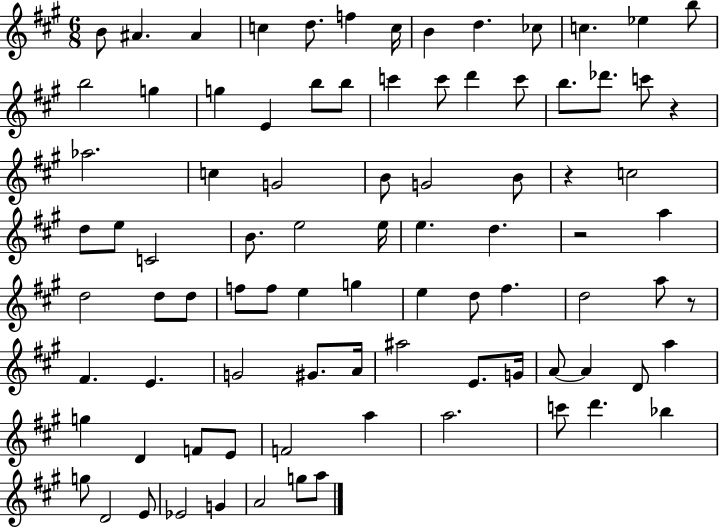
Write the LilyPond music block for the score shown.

{
  \clef treble
  \numericTimeSignature
  \time 6/8
  \key a \major
  b'8 ais'4. ais'4 | c''4 d''8. f''4 c''16 | b'4 d''4. ces''8 | c''4. ees''4 b''8 | \break b''2 g''4 | g''4 e'4 b''8 b''8 | c'''4 c'''8 d'''4 c'''8 | b''8. des'''8. c'''8 r4 | \break aes''2. | c''4 g'2 | b'8 g'2 b'8 | r4 c''2 | \break d''8 e''8 c'2 | b'8. e''2 e''16 | e''4. d''4. | r2 a''4 | \break d''2 d''8 d''8 | f''8 f''8 e''4 g''4 | e''4 d''8 fis''4. | d''2 a''8 r8 | \break fis'4. e'4. | g'2 gis'8. a'16 | ais''2 e'8. g'16 | a'8~ a'4 d'8 a''4 | \break g''4 d'4 f'8 e'8 | f'2 a''4 | a''2. | c'''8 d'''4. bes''4 | \break g''8 d'2 e'8 | ees'2 g'4 | a'2 g''8 a''8 | \bar "|."
}